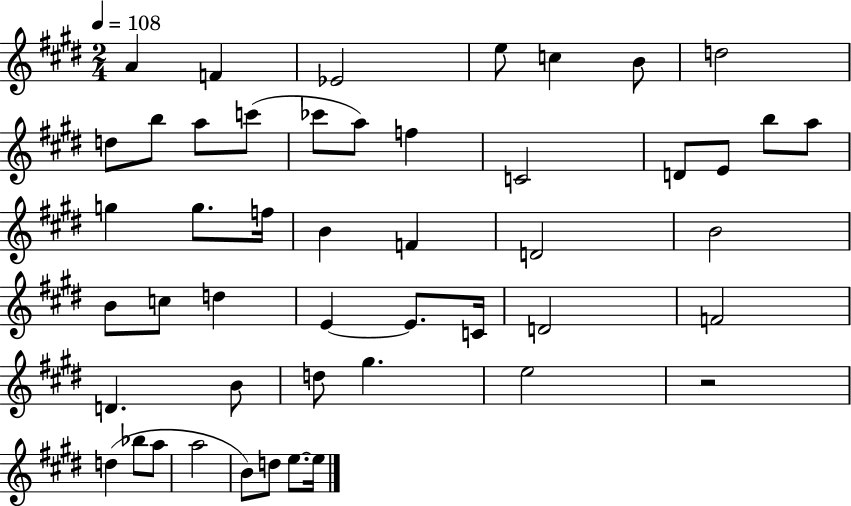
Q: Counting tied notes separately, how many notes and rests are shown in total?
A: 48